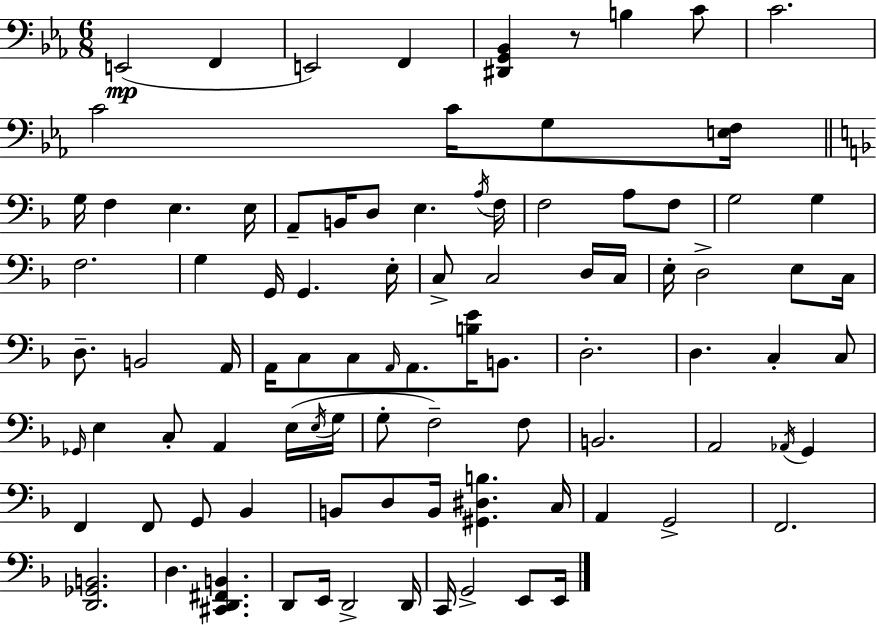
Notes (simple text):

E2/h F2/q E2/h F2/q [D#2,G2,Bb2]/q R/e B3/q C4/e C4/h. C4/h C4/s G3/e [E3,F3]/s G3/s F3/q E3/q. E3/s A2/e B2/s D3/e E3/q. {A3/s} F3/s F3/h A3/e F3/e G3/h G3/q F3/h. G3/q G2/s G2/q. E3/s C3/e C3/h D3/s C3/s E3/s D3/h E3/e C3/s D3/e. B2/h A2/s A2/s C3/e C3/e {A2/s} A2/e. [B3,E4]/s B2/e. D3/h. D3/q. C3/q C3/e {Gb2/s} E3/q C3/e A2/q E3/s {E3/s} G3/s G3/e F3/h F3/e B2/h. A2/h {Ab2/s} G2/q F2/q F2/e G2/e Bb2/q B2/e D3/e B2/s [G#2,D#3,B3]/q. C3/s A2/q G2/h F2/h. [D2,Gb2,B2]/h. D3/q. [C#2,D2,F#2,B2]/q. D2/e E2/s D2/h D2/s C2/s G2/h E2/e E2/s